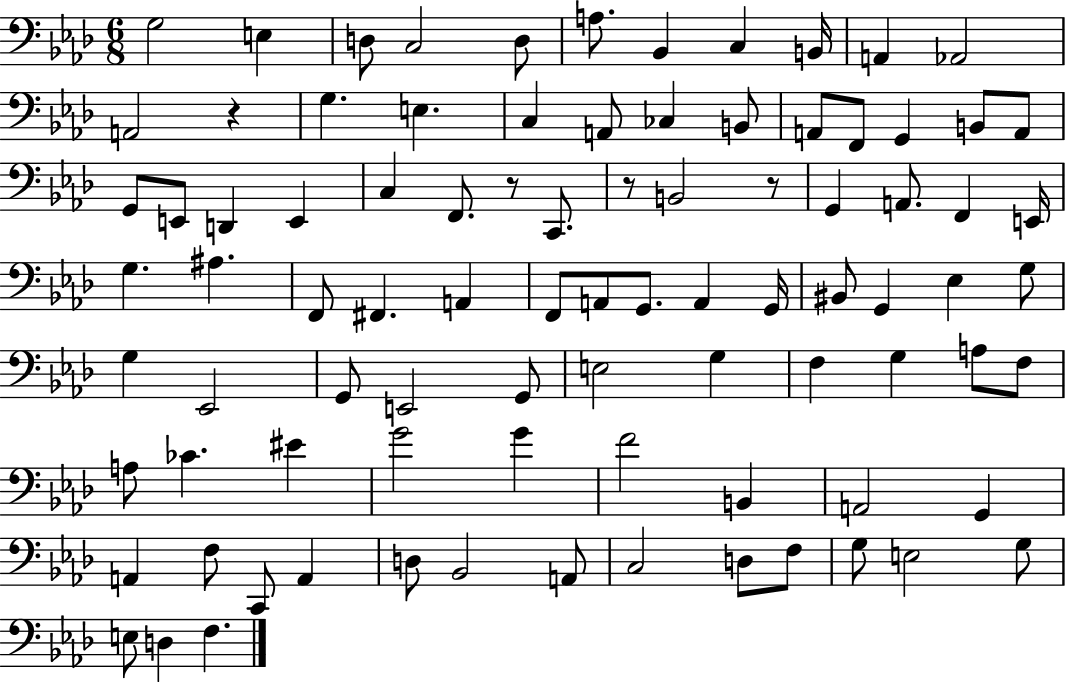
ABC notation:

X:1
T:
M:6/8
L:1/8
K:Ab clef=bass
G,4 =E,2 | =D, C,4 =D, | =A,3/2 B,,2 C,2 =B,,/2 | =A,,2 _A,,4 |
=A,,4 z2 | G,3 =E,3 | C,2 =A,, _C,2 =B,, | =A,, F,, G,,2 =B,, =A,, |
G,, =E,, =D,,2 =E,,2 | C,2 F,,3/2 z C,,3/2 | z =B,,4 z | G,,2 =A,,3/2 F,,2 =E,,/2 |
G,3 ^A,3 | F,, ^F,,3 =A,,2 | F,, =A,, G,,3/2 =A,,2 G,,/2 | ^B,, G,,2 E,2 G, |
G,2 E,,4 | G,, =E,,4 G,, | =E,4 G,2 | F,2 G,2 =A, F, |
=A, _C3 ^E2 | G4 G2 | F4 =B,,2 | =A,,4 G,,2 |
=A,,2 F, C,, =A,,2 | =D, B,,4 =A,, | C,4 =D, F, | G, =E,4 G, |
=E, =D,2 F,3 |]